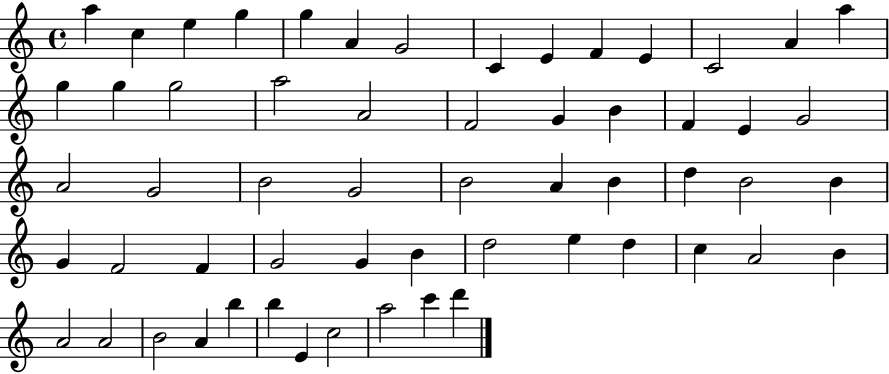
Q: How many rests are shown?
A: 0